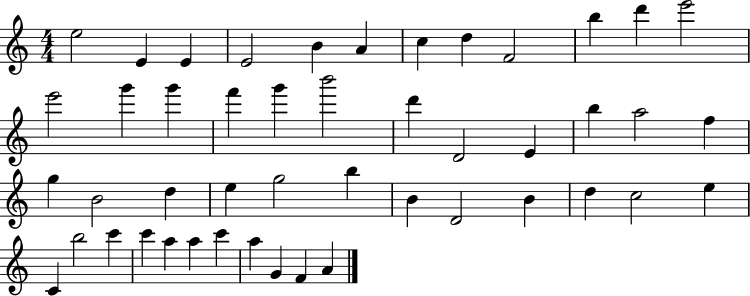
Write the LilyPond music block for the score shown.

{
  \clef treble
  \numericTimeSignature
  \time 4/4
  \key c \major
  e''2 e'4 e'4 | e'2 b'4 a'4 | c''4 d''4 f'2 | b''4 d'''4 e'''2 | \break e'''2 g'''4 g'''4 | f'''4 g'''4 b'''2 | d'''4 d'2 e'4 | b''4 a''2 f''4 | \break g''4 b'2 d''4 | e''4 g''2 b''4 | b'4 d'2 b'4 | d''4 c''2 e''4 | \break c'4 b''2 c'''4 | c'''4 a''4 a''4 c'''4 | a''4 g'4 f'4 a'4 | \bar "|."
}